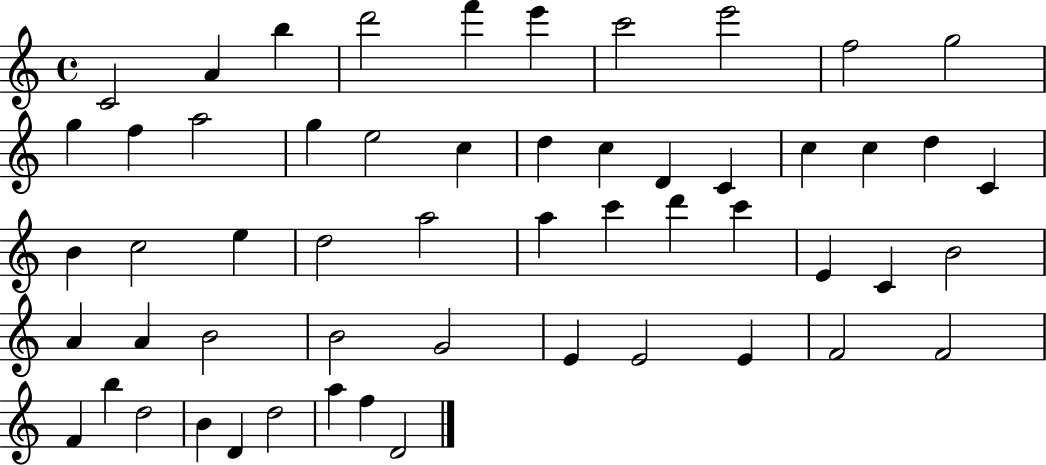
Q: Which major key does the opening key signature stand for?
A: C major